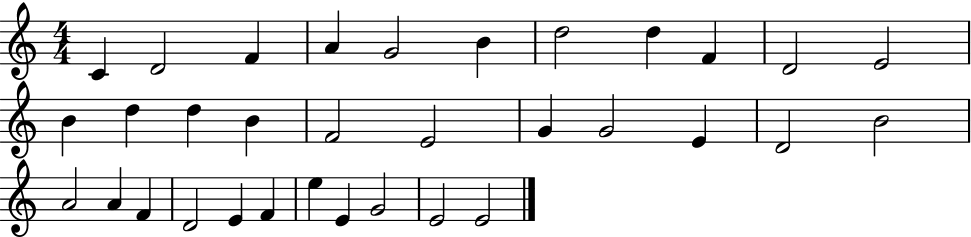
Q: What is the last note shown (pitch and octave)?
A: E4